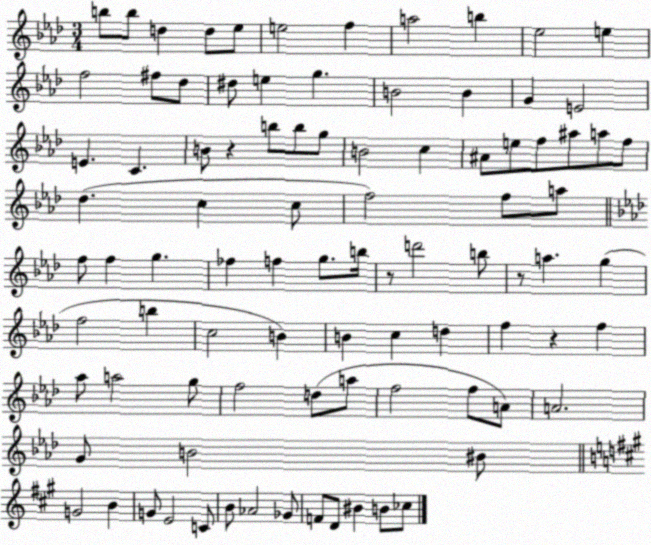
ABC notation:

X:1
T:
M:3/4
L:1/8
K:Ab
=b =b =d2 =d e | =e4 f2 | =a4 =b2 | e4 =e2 |
f4 ^f d | ^d =e2 g3 | =B4 =B2 | G2 =E4 |
=E3 C3 | =B z2 =b =b g | =B4 c2 | ^A =e f ^a =a f |
(d3 c2 c | f4) f =a ||
K:Ab
f f2 g3 | _f2 =f2 g3/2 =b/2 | z =d'4 =b | z =a3 (g2 |
f4 =b2 | c4 =B2) | =B2 c2 =d2 | f2 z2 f2 |
a =a4 g | f4 (=d =a | f4 f =A) | =A6 |
G =B4 ^B ||
K:A
=G4 B2 | =G E4 =C | B _A4 _G | =F D ^B2 =B _c |]